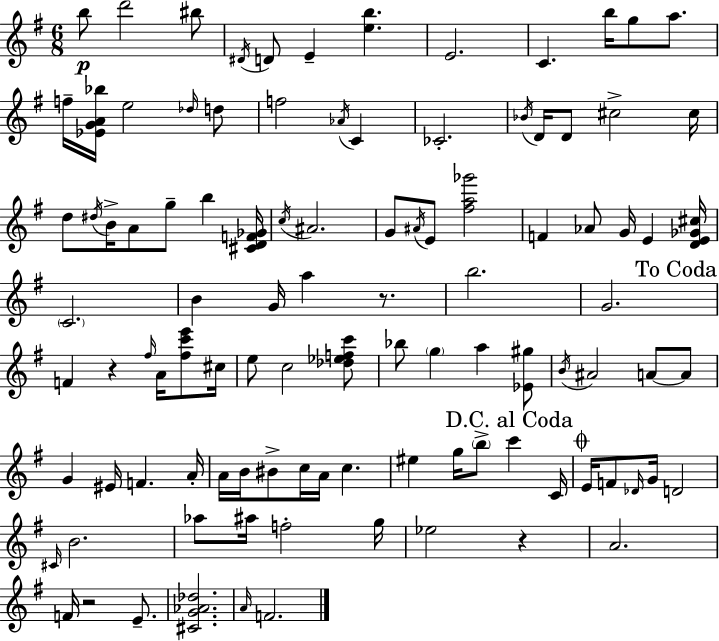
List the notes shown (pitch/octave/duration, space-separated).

B5/e D6/h B#5/e {D#4/s} D4/e E4/q [E5,B5]/q. E4/h. C4/q. B5/s G5/e A5/e. F5/s [Eb4,G4,A4,Bb5]/s E5/h {Db5/s} D5/e F5/h {Ab4/s} C4/q Cb4/h. {Bb4/s} D4/s D4/e C#5/h C#5/s D5/e {D#5/s} B4/s A4/e G5/e B5/q [C#4,D4,F4,Gb4]/s {C5/s} A#4/h. G4/e {A#4/s} E4/e [F#5,A5,Gb6]/h F4/q Ab4/e G4/s E4/q [D4,E4,Gb4,C#5]/s C4/h. B4/q G4/s A5/q R/e. B5/h. G4/h. F4/q R/q {F#5/s} A4/s [F#5,C6,E6]/e C#5/s E5/e C5/h [Db5,Eb5,F5,C6]/e Bb5/e G5/q A5/q [Eb4,G#5]/e {B4/s} A#4/h A4/e A4/e G4/q E#4/s F4/q. A4/s A4/s B4/s B#4/e C5/s A4/s C5/q. E#5/q G5/s B5/e C6/q C4/s E4/s F4/e {Db4/s} G4/s D4/h {C#4/s} B4/h. Ab5/e A#5/s F5/h G5/s Eb5/h R/q A4/h. F4/s R/h E4/e. [C#4,G4,Ab4,Db5]/h. {A4/s} F4/h.